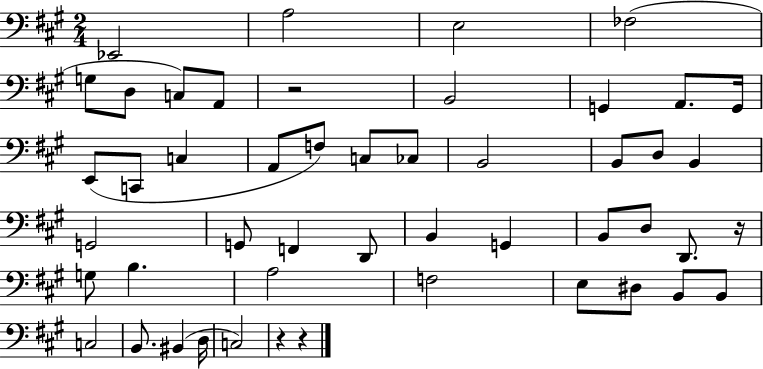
X:1
T:
M:2/4
L:1/8
K:A clef=bass
_E,,4 | A,4 | E,4 | (_F,4 |
=G, D, =C,) A,, | z4 | B,,4 | =G,,2 A,,3/2 =G,,/2 |
(E,, =C,, =C,2 | A,, =F,) =C, _C, | B,,4 | B,, D, B,,2 |
=G,,4 | =G,, =F,,2 D,, | B,,2 =G,,2 | B,, D, D,,3/2 z/2 |
=G, B,3 | A,4 | =F,4 | E, ^D, B,, B,, |
=C,4 | B,,3/2 (^B,,2 D,/2 | =C,4) | z2 z2 |]